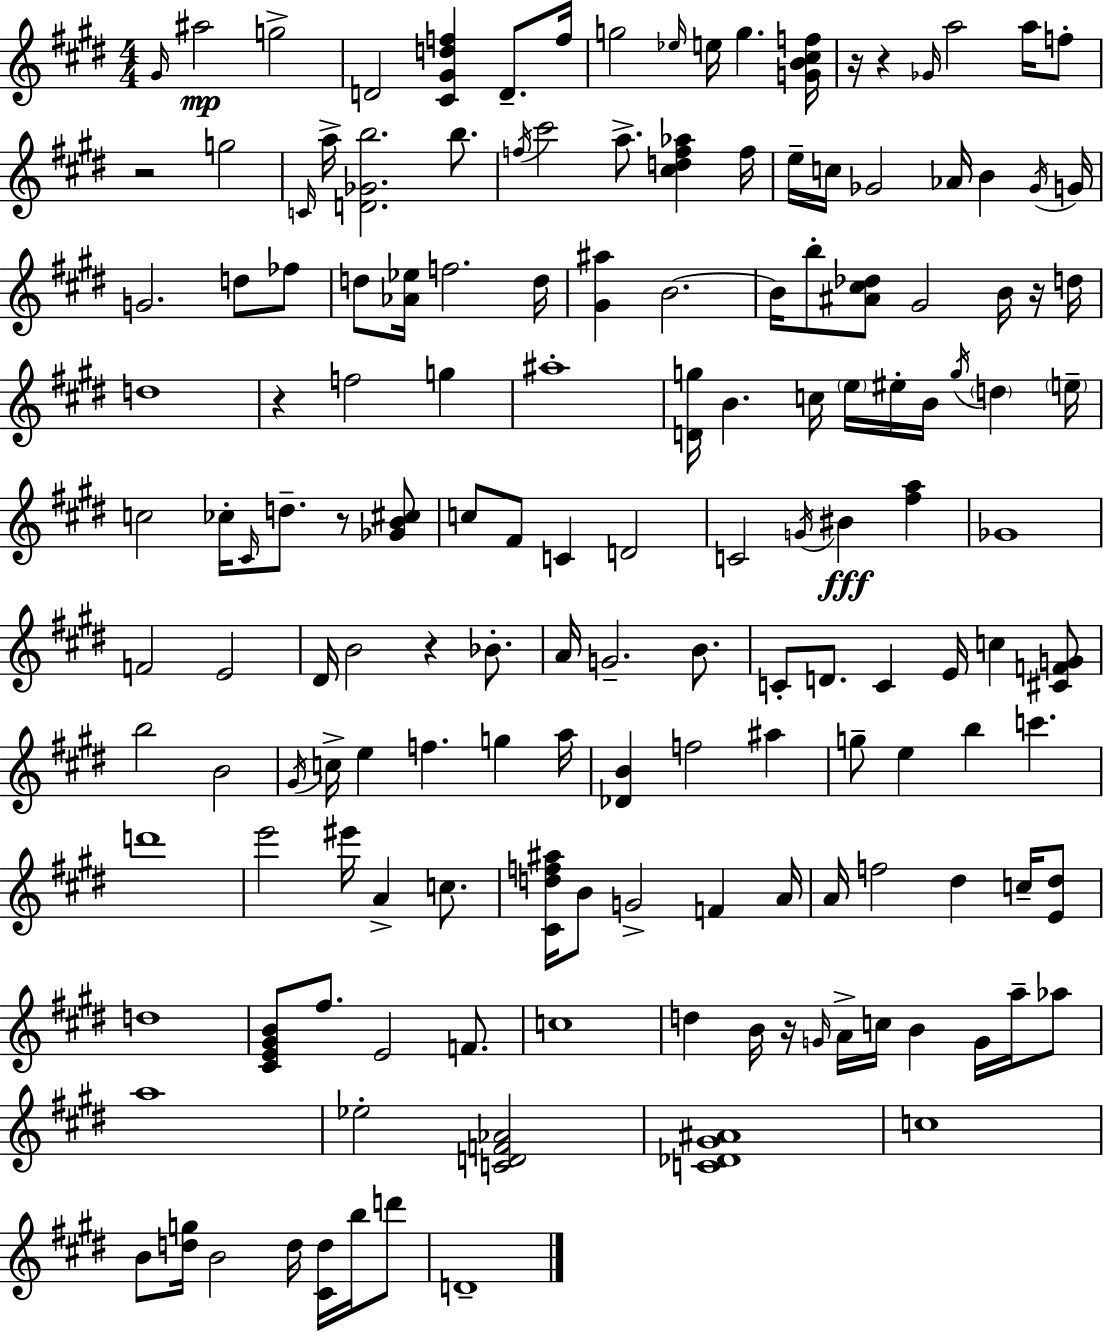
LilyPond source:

{
  \clef treble
  \numericTimeSignature
  \time 4/4
  \key e \major
  \grace { gis'16 }\mp ais''2 g''2-> | d'2 <cis' gis' d'' f''>4 d'8.-- f''16 | g''2 \grace { ees''16 } e''16 g''4. <g' b' cis'' f''>16 | r16 r4 \grace { ges'16 } a''2 a''16 f''8-. | \break r2 g''2 | \grace { c'16 } a''16-> <d' ges' b''>2. b''8. | \acciaccatura { f''16 } cis'''2 a''8.-> <cis'' d'' f'' aes''>4 f''16 | e''16-- c''16 ges'2 aes'16 b'4 \acciaccatura { ges'16 } g'16 | \break g'2. d''8 fes''8 | d''8 <aes' ees''>16 f''2. d''16 | <gis' ais''>4 b'2.~ | b'16 b''8-. <ais' cis'' des''>8 gis'2 b'16 r16 d''16 | \break d''1 | r4 f''2 g''4 | ais''1-. | <d' g''>16 b'4. c''16 \parenthesize e''16 eis''16-. b'16 \acciaccatura { g''16 } \parenthesize d''4 \parenthesize e''16-- | \break c''2 ces''16-. \grace { cis'16 } d''8.-- r8 <ges' b' cis''>8 | c''8 fis'8 c'4 d'2 | c'2 \acciaccatura { g'16 }\fff bis'4 <fis'' a''>4 | ges'1 | \break f'2 e'2 | dis'16 b'2 r4 bes'8.-. | a'16 g'2.-- b'8. | c'8-. d'8. c'4 e'16 c''4 <cis' f' g'>8 | \break b''2 b'2 | \acciaccatura { gis'16 } c''16-> e''4 f''4. g''4 a''16 | <des' b'>4 f''2 ais''4 | g''8-- e''4 b''4 c'''4. | \break d'''1 | e'''2 eis'''16 a'4-> c''8. | <cis' d'' f'' ais''>16 b'8 g'2-> f'4 a'16 | a'16 f''2 dis''4 c''16-- <e' dis''>8 | \break d''1 | <cis' e' gis' b'>8 fis''8. e'2 f'8. | c''1 | d''4 b'16 r16 \grace { g'16 } a'16-> c''16 b'4 g'16 a''16-- aes''8 | \break a''1 | ees''2-. <c' d' f' aes'>2 | <c' des' gis' ais'>1 | c''1 | \break b'8 <d'' g''>16 b'2 d''16 <cis' d''>16 b''16 d'''8 | d'1-- | \bar "|."
}